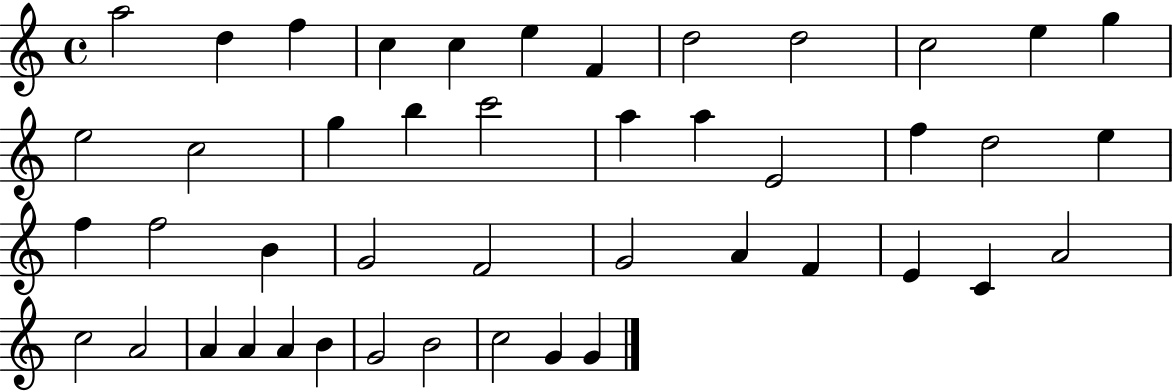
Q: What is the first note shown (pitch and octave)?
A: A5